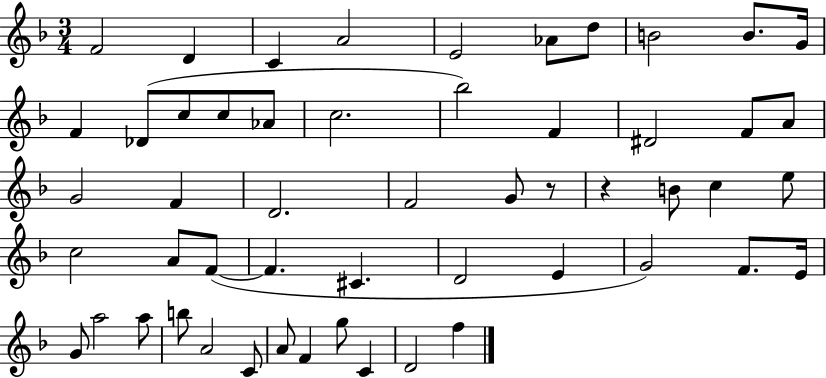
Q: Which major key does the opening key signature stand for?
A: F major